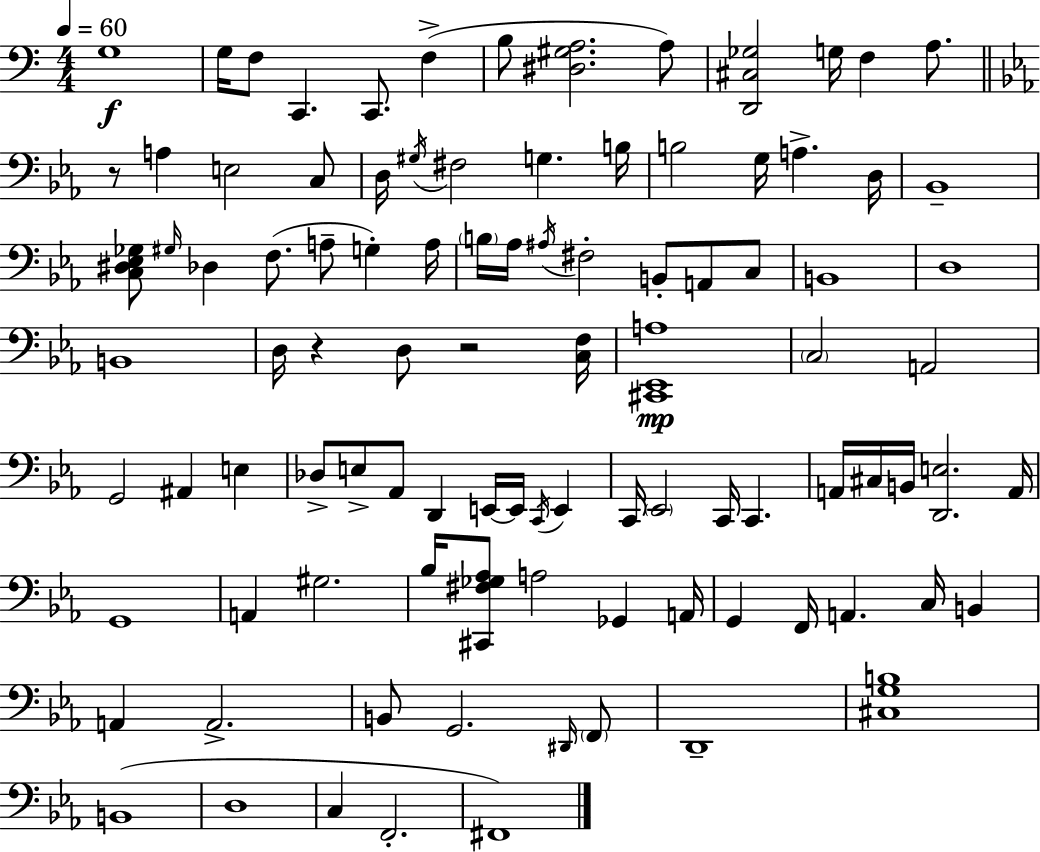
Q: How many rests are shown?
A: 3